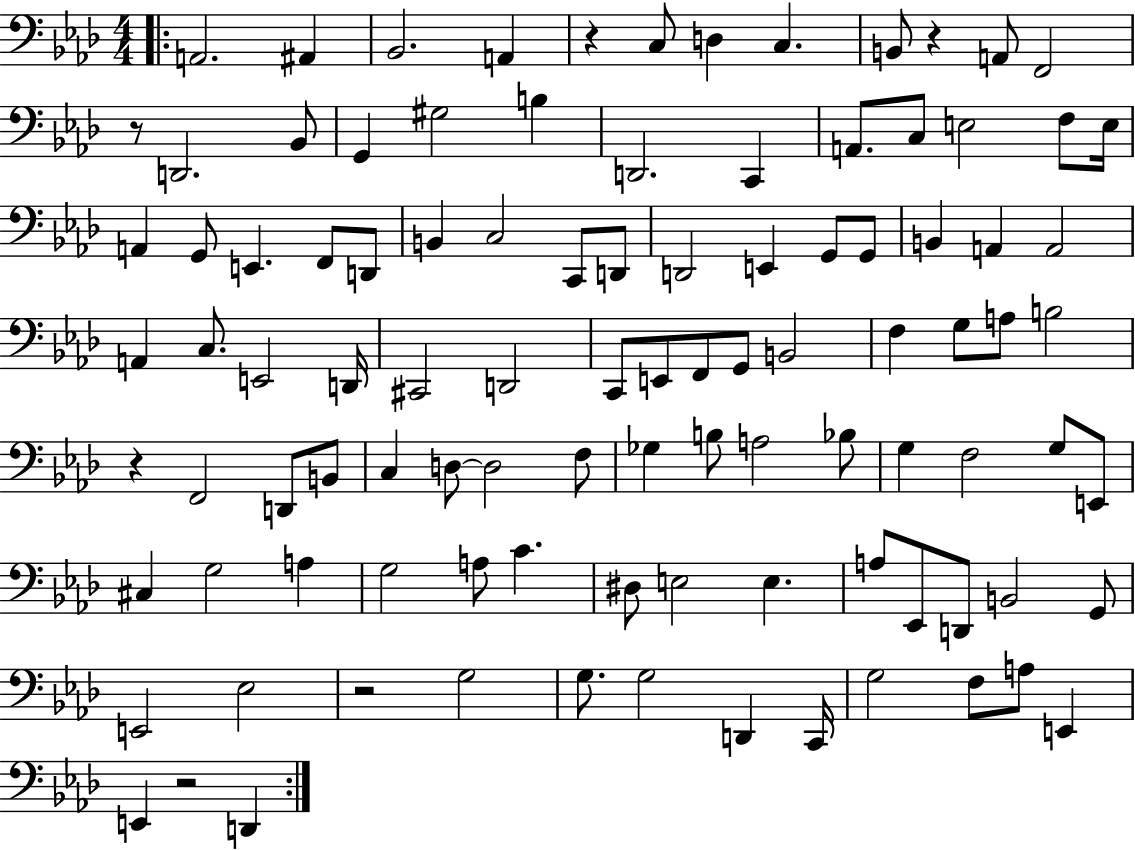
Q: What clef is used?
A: bass